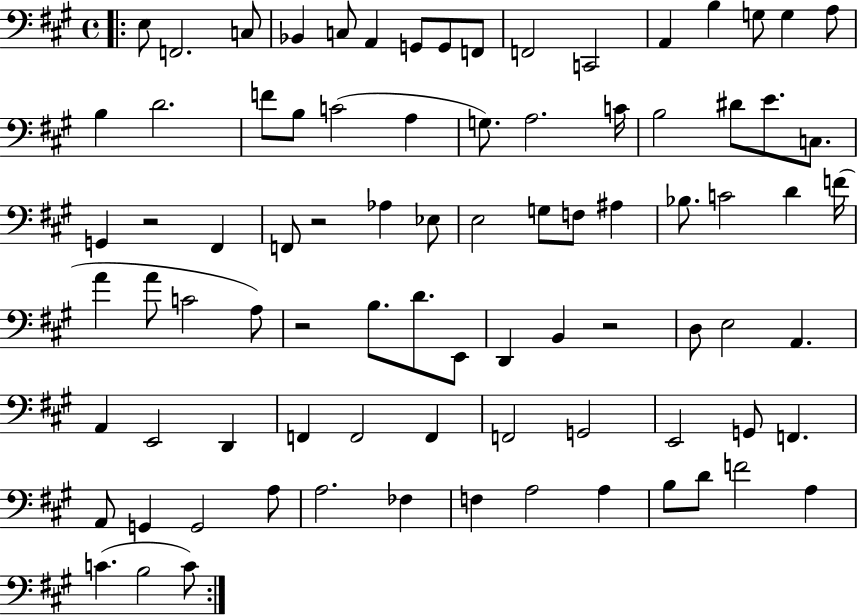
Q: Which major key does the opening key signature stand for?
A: A major